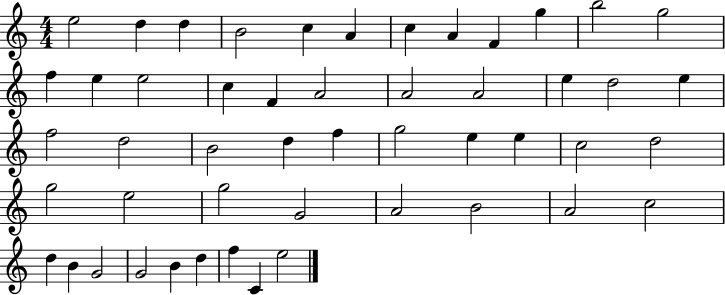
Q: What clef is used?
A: treble